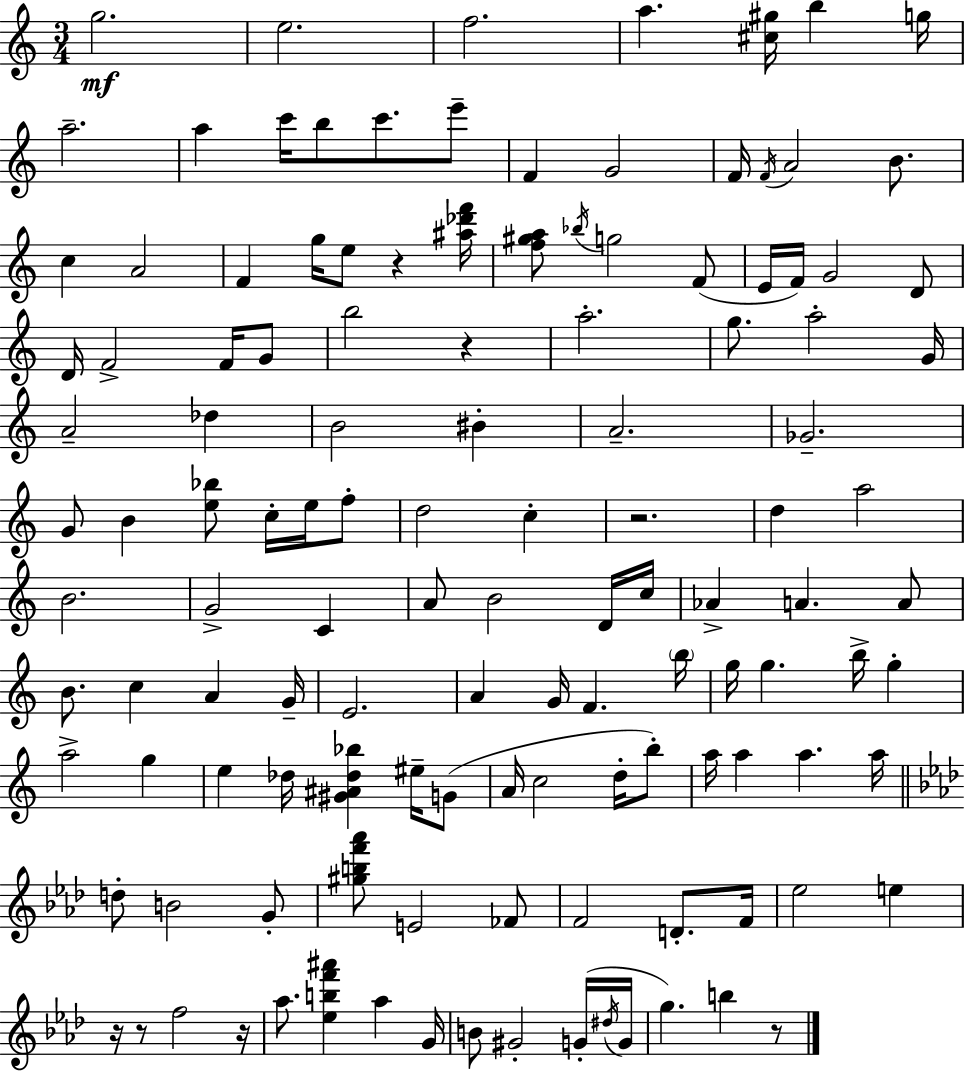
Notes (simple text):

G5/h. E5/h. F5/h. A5/q. [C#5,G#5]/s B5/q G5/s A5/h. A5/q C6/s B5/e C6/e. E6/e F4/q G4/h F4/s {F4/s} A4/h B4/e. C5/q A4/h F4/q G5/s E5/e R/q [A#5,Db6,F6]/s [F5,G#5,A5]/e {Bb5/s} G5/h F4/e E4/s F4/s G4/h D4/e D4/s F4/h F4/s G4/e B5/h R/q A5/h. G5/e. A5/h G4/s A4/h Db5/q B4/h B#4/q A4/h. Gb4/h. G4/e B4/q [E5,Bb5]/e C5/s E5/s F5/e D5/h C5/q R/h. D5/q A5/h B4/h. G4/h C4/q A4/e B4/h D4/s C5/s Ab4/q A4/q. A4/e B4/e. C5/q A4/q G4/s E4/h. A4/q G4/s F4/q. B5/s G5/s G5/q. B5/s G5/q A5/h G5/q E5/q Db5/s [G#4,A#4,Db5,Bb5]/q E#5/s G4/e A4/s C5/h D5/s B5/e A5/s A5/q A5/q. A5/s D5/e B4/h G4/e [G#5,B5,F6,Ab6]/e E4/h Fb4/e F4/h D4/e. F4/s Eb5/h E5/q R/s R/e F5/h R/s Ab5/e. [Eb5,B5,F6,A#6]/q Ab5/q G4/s B4/e G#4/h G4/s {D#5/s} G4/s G5/q. B5/q R/e